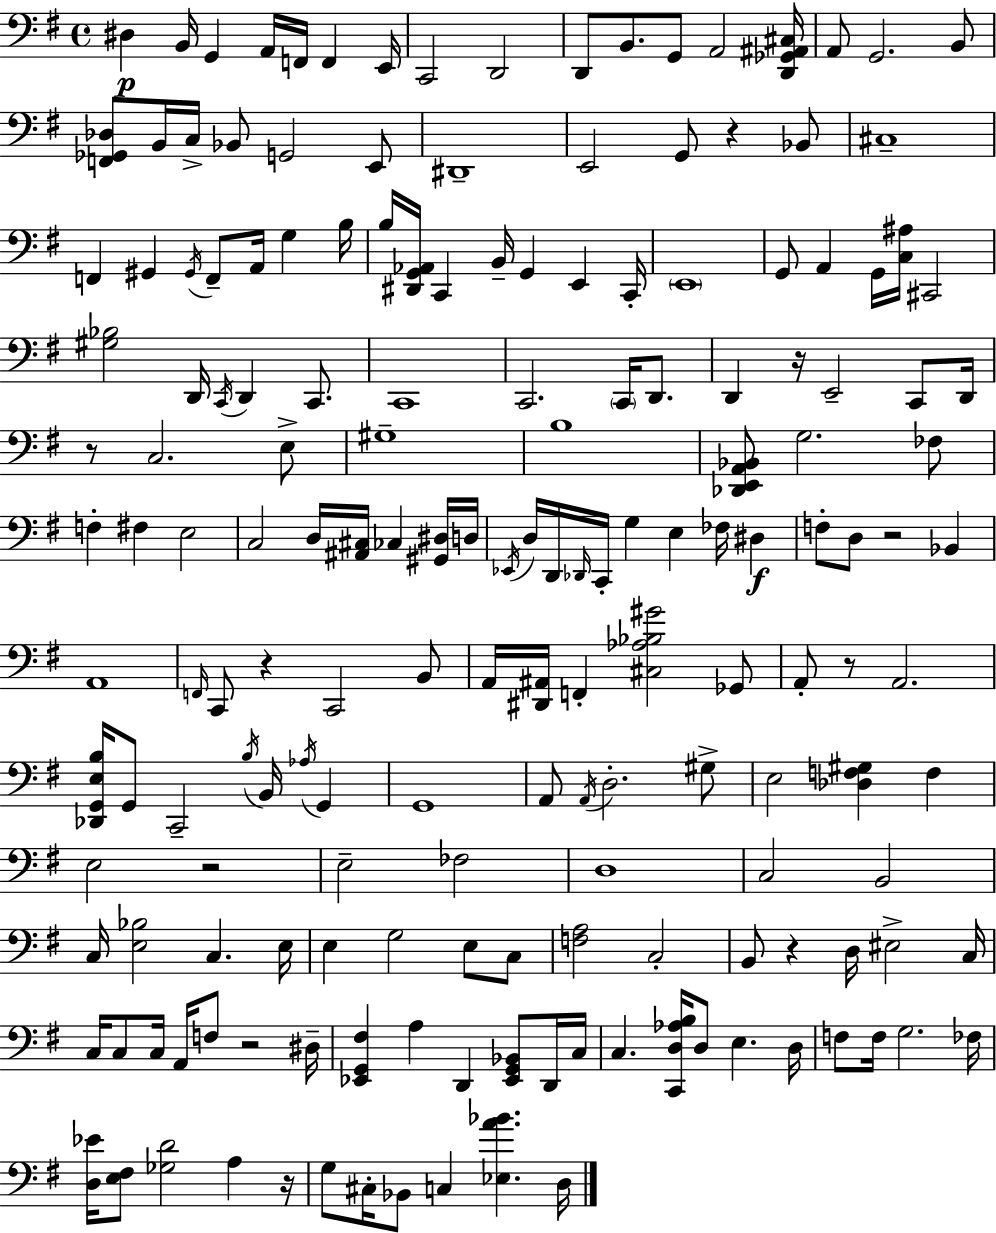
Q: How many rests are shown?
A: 10